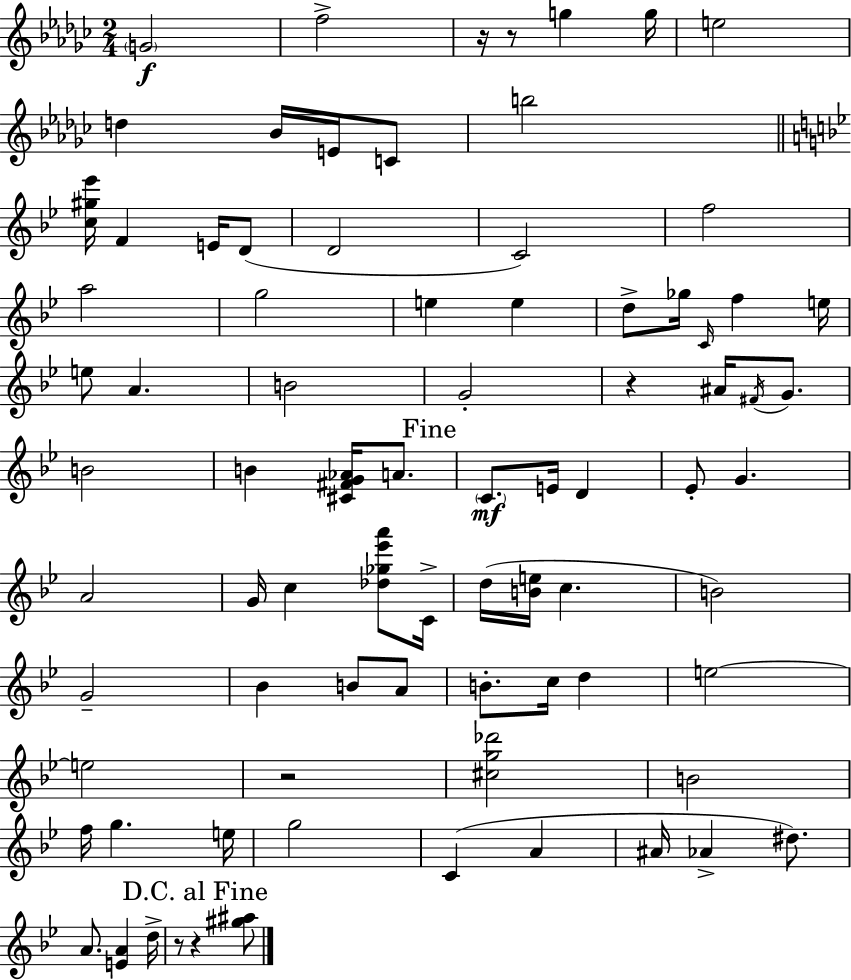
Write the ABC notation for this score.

X:1
T:
M:2/4
L:1/8
K:Ebm
!f!=G4 | !accent!f4 | z/2 z =g2 =g/2 | =e4 |
=d2 B/2 =E/2 =C | =b4 ||
K:Gm
[c^ge']/2 F2 =E/2 (D | D4 | C4) | f4 |
a4 | g4 | =e2 =e2 | !accent!d _g/2 {C/2} f2 =e/2 |
=e A3 | =B4 | .G4 | z2 ^A/2 {/^F/2} G3/2 |
=B4 | =B2 [^C^FG_A]/2 =A3/2 "^Fine"| !mf!C3/2 =E/2 D2 | .E G3 |
A4 | G/2 c2 [_d_ge'a'] !accent!C/2 | (d/2 [=B=e]/2 c3 | =B4) |
!tenuto!G4 | B2 =B A | .=B3/2 c/2 d2 | =e4- |
=e4 | z4 | [^cg_d']4 | =B4 |
f/2 g3 =e/2 | g4 | (C2 A2 | ^A/2 !accent!_A2 ^d3/2) |
A3/2 [=EA]2 !accent!d/2 | z z2 [^g^a] "^D.C. al Fine"|]